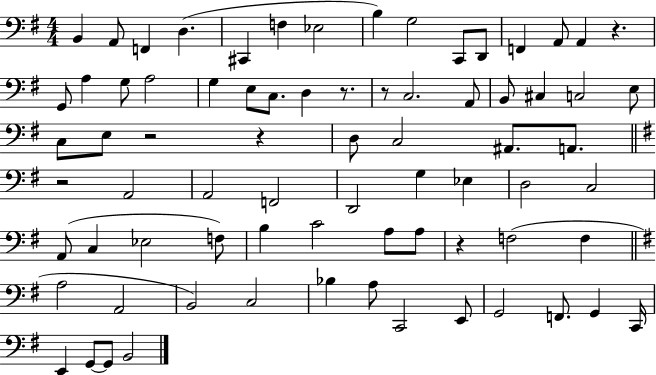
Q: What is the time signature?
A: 4/4